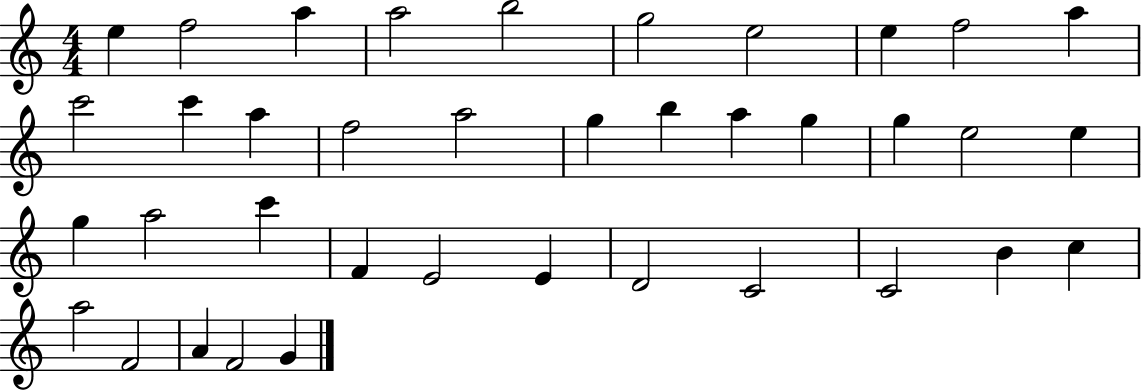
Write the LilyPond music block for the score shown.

{
  \clef treble
  \numericTimeSignature
  \time 4/4
  \key c \major
  e''4 f''2 a''4 | a''2 b''2 | g''2 e''2 | e''4 f''2 a''4 | \break c'''2 c'''4 a''4 | f''2 a''2 | g''4 b''4 a''4 g''4 | g''4 e''2 e''4 | \break g''4 a''2 c'''4 | f'4 e'2 e'4 | d'2 c'2 | c'2 b'4 c''4 | \break a''2 f'2 | a'4 f'2 g'4 | \bar "|."
}